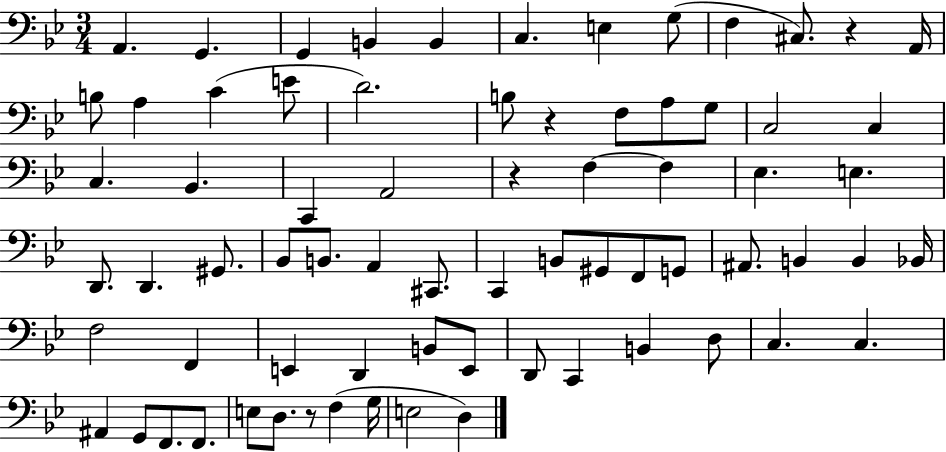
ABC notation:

X:1
T:
M:3/4
L:1/8
K:Bb clef=bass
A,,3 G,,3 | G,,2 =B,,2 =B,,2 | C,3 =E,2 (G, | F,2 ^C,3/2) z2 A,,/2 |
=B, A,2 (C2 =E | D6) | =B, z2 F, A, G, | C,4 C,2 |
C,3 B,,3 | C,,2 A,,4 | z2 F,2- F,2 | E,3 =E,3 |
D,,3/2 D,,3 ^G,,3/2 | B,, =B,,3/2 A,,2 ^C,,3/2 | C,,2 =B,, ^G,, F,, =G,, | ^A,,3/2 =B,,2 =B,,2 _B,,/2 |
F,4 F,,2 | =E,,2 D,,2 =B,, =E,, | D,, C,,2 =B,,2 D, | C,3 C,3 |
^A,,2 G,, F,,3/2 F,,3/2 | =E, D,3/2 z (F,2 G,/2 | =E,4 D,2) |]